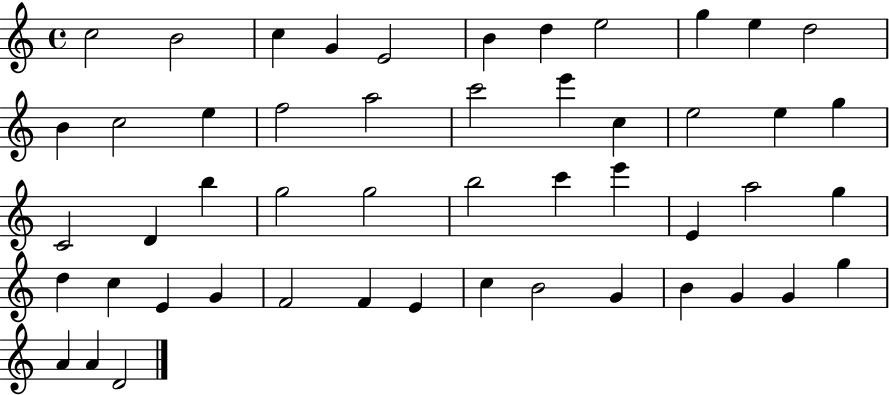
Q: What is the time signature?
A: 4/4